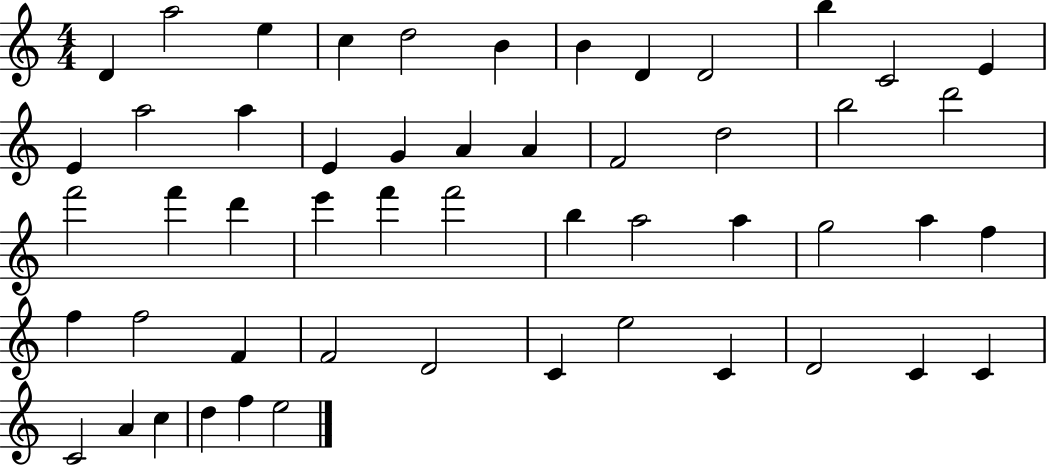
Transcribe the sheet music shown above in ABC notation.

X:1
T:
M:4/4
L:1/8
K:C
D2 a4 e2 | c2 d4 B2 | B2 D2 D4 | b2 C4 E2 |
E2 a4 a2 | E2 G2 A2 A2 | F4 d4 | b4 d'4 |
f'4 f'2 d'2 | e'2 f'2 f'4 | b2 a4 a2 | g4 a2 f2 |
f2 f4 F2 | F4 D4 | C2 e4 C2 | D4 C2 C2 |
C4 A2 c2 | d2 f2 e4 |]